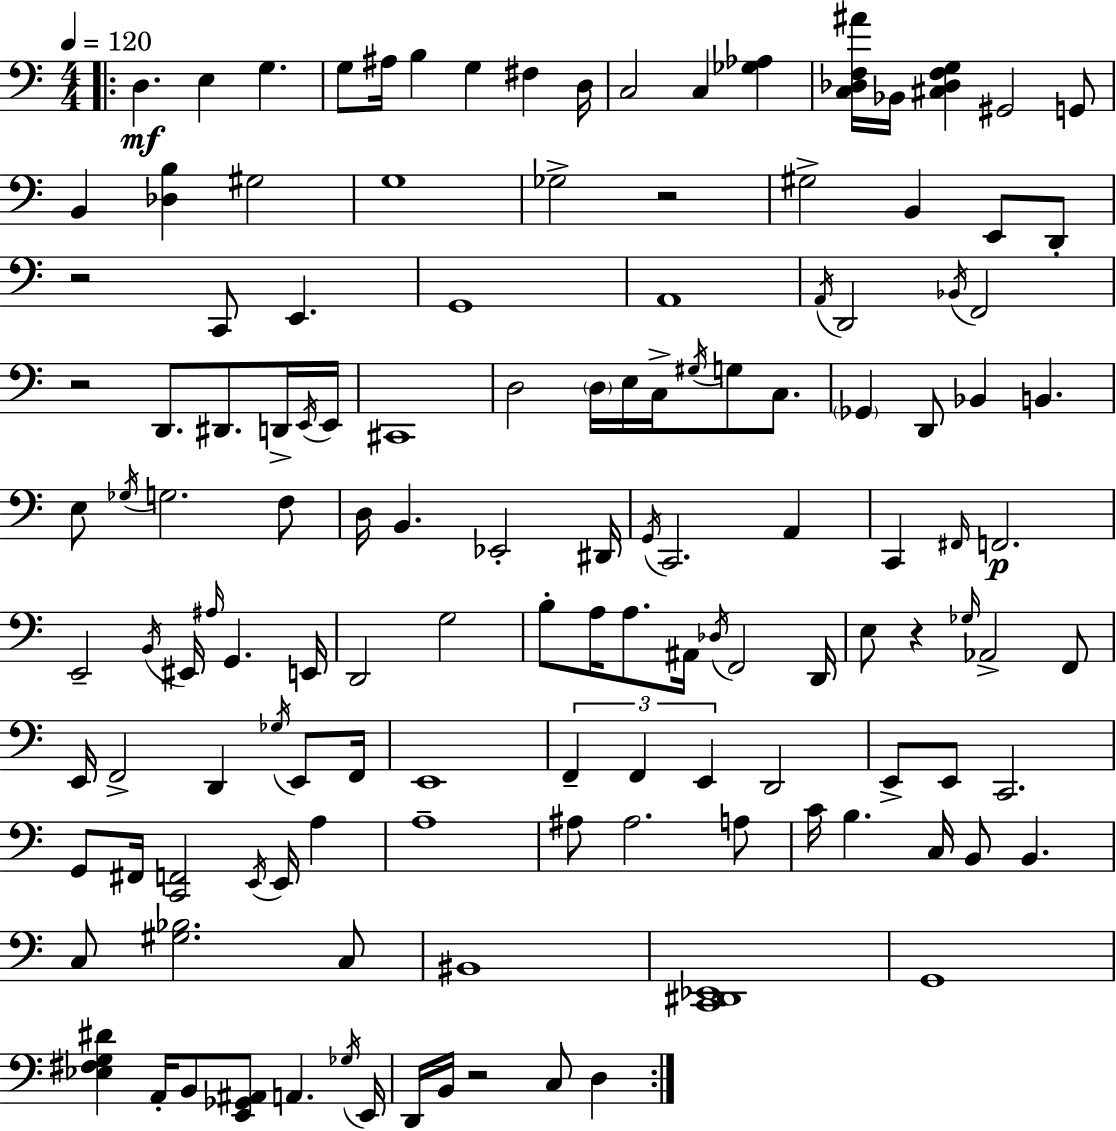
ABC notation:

X:1
T:
M:4/4
L:1/8
Q:1/4=120
K:C clef=bass
|: !mf!D,3 E,2 G,3 | G, ^A,/2 B,2 G,2 ^F,2 D,/2 | C,4 C,2 [_G,_A,]2 | [C,_D,F,^A]/2 _B,,/2 [^C,_D,F,G,]2 ^G,,4 =G,, |
B,,2 [_D,B,]2 ^G,4 | G,8 | !accent!_G,4 z4 | !accent!^G,4 B,,2 E,, .D,, |
z4 C,, E,,3 | G,,8 | A,,8 | {/A,,/2} D,,4 {/_B,,/2} F,,4 |
z4 D,,3/2 ^D,,3/2 !accent!=D,,/2 {/E,,/2} E,,/2 | ^C,,8 | D,4 D,/2 E,/2 !accent!C,/2 {/^G,/2} =G, C,3/2 | _G,,2 D,, _B,,2 =B,,3 |
E, {/_G,/2} =G,6 F, | D,/2 B,,3 ._E,,4 ^D,,/2 | {/G,,/2} C,,6 A,,2 | C,,2 {^F,,/2} !p!=F,,6 |
!tenuto!E,,4 {/B,,/2} ^E,,/2 {^A,/2} G,,3 =E,,/2 | D,,4 G,4 | .B, A,/2 A,3/2 ^A,,/2 {/_D,/2} F,,4 =D,,/2 | E, z2 {_G,/2} !accent!_A,,4 F,, |
E,,/2 !accent!F,,4 D,,2 {/_G,/2} E,, F,,/2 | E,,8 | (3!tenuto!F,,2 F,,2 E,,2 D,,4 | !accent!E,, E,, C,,6 |
G,, ^F,,/2 [C,,=F,,]4 {/E,,/2} E,,/2 A,2 | !tenuto!A,8 | ^A, ^A,6 =A, | C/2 B,3 C,/2 B,, B,,3 |
C, [^G,_B,]6 C, | ^B,,8 | [C,,^D,,_E,,]8 | G,,8 |
[_E,^F,G,^D]2 .A,,/2 B,, [=E,,_G,,^A,,] =A,,3 {/_G,/2} =E,,/2 | D,,/2 B,,/2 z4 C, D,2 :|